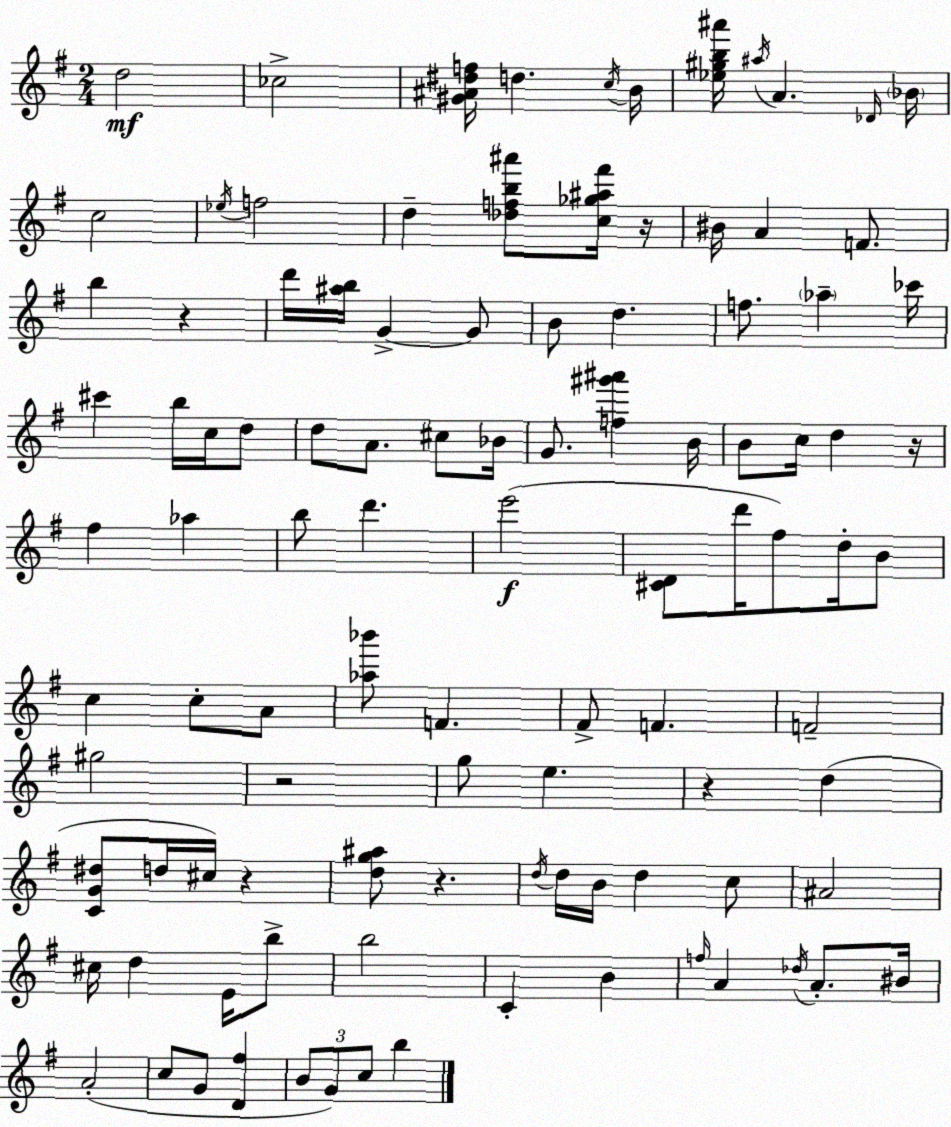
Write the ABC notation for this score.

X:1
T:
M:2/4
L:1/8
K:Em
!mf!d4 | !accent!_c4 | [^G^A^d=f]/2 =d3 {/c/2} B/2 | [_e^gb^a']/2 {/^a/2} =A3 {_D/2} _B/2 |
c4 | {/_e/2} =f4 | !tenuto!d2 [_d=fb^a'] [c_g^a^f']/2 z/2 | ^B/2 A2 =F3/2 |
b2 z2 | d'/2 [^ab]/2 !accent!G2- G | B d3 | =f3/2 !tenuto!_a2 _c'/2 |
^c'2 b/2 =c/2 d | d A3/2 ^c _B/2 | G3/2 [=f^g'^a']2 B/2 | B c/2 d2 z/2 |
f2 _a2 | b d'3 | (!f!e'4 | [^CD] d'/2 f) .d/2 B |
c2 .c A | [_a_b'] =F3 | !accent!F =F3 | !tenuto!=F4 |
^g4 | z4 | g e3 | z2 (d2 |
[CG^d] =d/2 ^c/2) z2 | [dg^a] z3 | {/d/2} d/2 B/2 d2 c | ^A4 |
^c/2 d2 E/2 !accent!b | b4 | .C2 B2 | {=f/2} A2 {/_d/2} .A3/2 ^B/2 |
(.A4 | c G [Df]2 | (3B G) c b2 |]